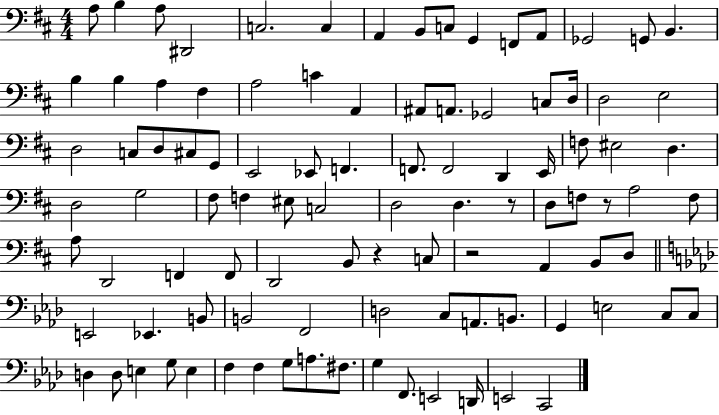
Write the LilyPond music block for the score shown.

{
  \clef bass
  \numericTimeSignature
  \time 4/4
  \key d \major
  a8 b4 a8 dis,2 | c2. c4 | a,4 b,8 c8 g,4 f,8 a,8 | ges,2 g,8 b,4. | \break b4 b4 a4 fis4 | a2 c'4 a,4 | ais,8 a,8. ges,2 c8 d16 | d2 e2 | \break d2 c8 d8 cis8 g,8 | e,2 ees,8 f,4. | f,8. f,2 d,4 e,16 | f8 eis2 d4. | \break d2 g2 | fis8 f4 eis8 c2 | d2 d4. r8 | d8 f8 r8 a2 f8 | \break a8 d,2 f,4 f,8 | d,2 b,8 r4 c8 | r2 a,4 b,8 d8 | \bar "||" \break \key aes \major e,2 ees,4. b,8 | b,2 f,2 | d2 c8 a,8. b,8. | g,4 e2 c8 c8 | \break d4 d8 e4 g8 e4 | f4 f4 g8 a8. fis8. | g4 f,8. e,2 d,16 | e,2 c,2 | \break \bar "|."
}